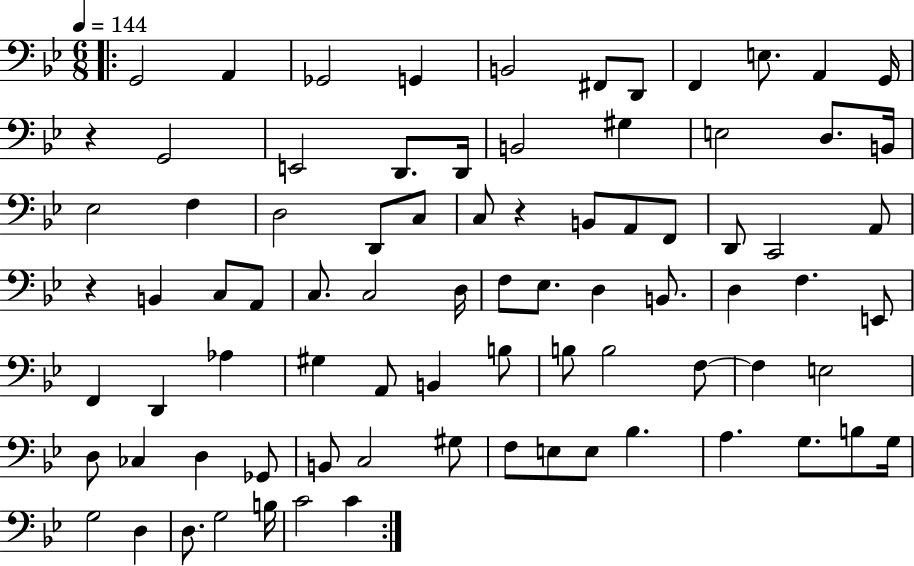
{
  \clef bass
  \numericTimeSignature
  \time 6/8
  \key bes \major
  \tempo 4 = 144
  \repeat volta 2 { \bar ".|:" g,2 a,4 | ges,2 g,4 | b,2 fis,8 d,8 | f,4 e8. a,4 g,16 | \break r4 g,2 | e,2 d,8. d,16 | b,2 gis4 | e2 d8. b,16 | \break ees2 f4 | d2 d,8 c8 | c8 r4 b,8 a,8 f,8 | d,8 c,2 a,8 | \break r4 b,4 c8 a,8 | c8. c2 d16 | f8 ees8. d4 b,8. | d4 f4. e,8 | \break f,4 d,4 aes4 | gis4 a,8 b,4 b8 | b8 b2 f8~ | f4 e2 | \break d8 ces4 d4 ges,8 | b,8 c2 gis8 | f8 e8 e8 bes4. | a4. g8. b8 g16 | \break g2 d4 | d8. g2 b16 | c'2 c'4 | }
}